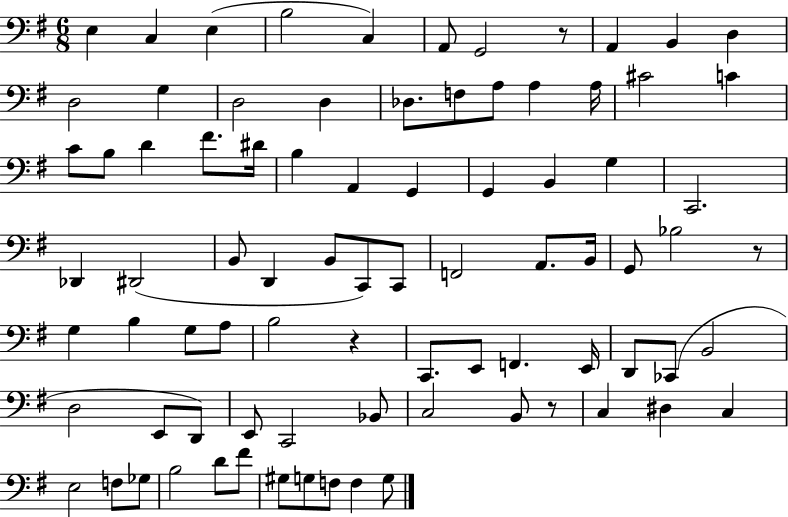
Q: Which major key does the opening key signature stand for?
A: G major